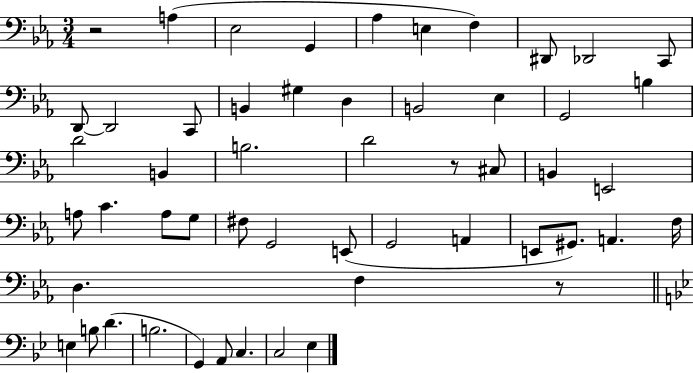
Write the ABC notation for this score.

X:1
T:
M:3/4
L:1/8
K:Eb clef=bass
z4 (=A,2 | E,4 G,,2 | A,2 =E,2 F,2) | ^D,, _D,,4 C,, |
D,,- D,,4 C,, | =B,,2 ^G,2 D,2 | =B,,4 E,2 | G,,4 =B,2 |
D4 =B,,2 | =B,6 | D4 z ^C, | =B,,2 =E,,4 |
=A, C3 =A, G, | ^F, G,,4 (=E,, | G,,4 =A,,2 | =E,, ^G,,3/2) =A,,3 F,/2 |
D,3 F,2 z ||
K:Bb clef=bass
=E,2 =B, (D3 | =B,6 | G,,2) A,, C,3 | C,4 E,2 |]